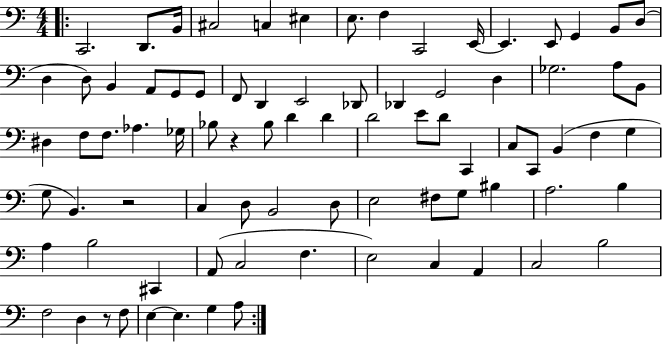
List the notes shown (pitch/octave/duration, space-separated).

C2/h. D2/e. B2/s C#3/h C3/q E#3/q E3/e. F3/q C2/h E2/s E2/q. E2/e G2/q B2/e D3/e D3/q D3/e B2/q A2/e G2/e G2/e F2/e D2/q E2/h Db2/e Db2/q G2/h D3/q Gb3/h. A3/e B2/e D#3/q F3/e F3/e. Ab3/q. Gb3/s Bb3/e R/q Bb3/e D4/q D4/q D4/h E4/e D4/e C2/q C3/e C2/e B2/q F3/q G3/q G3/e B2/q. R/h C3/q D3/e B2/h D3/e E3/h F#3/e G3/e B#3/q A3/h. B3/q A3/q B3/h C#2/q A2/e C3/h F3/q. E3/h C3/q A2/q C3/h B3/h F3/h D3/q R/e F3/e E3/q E3/q. G3/q A3/e